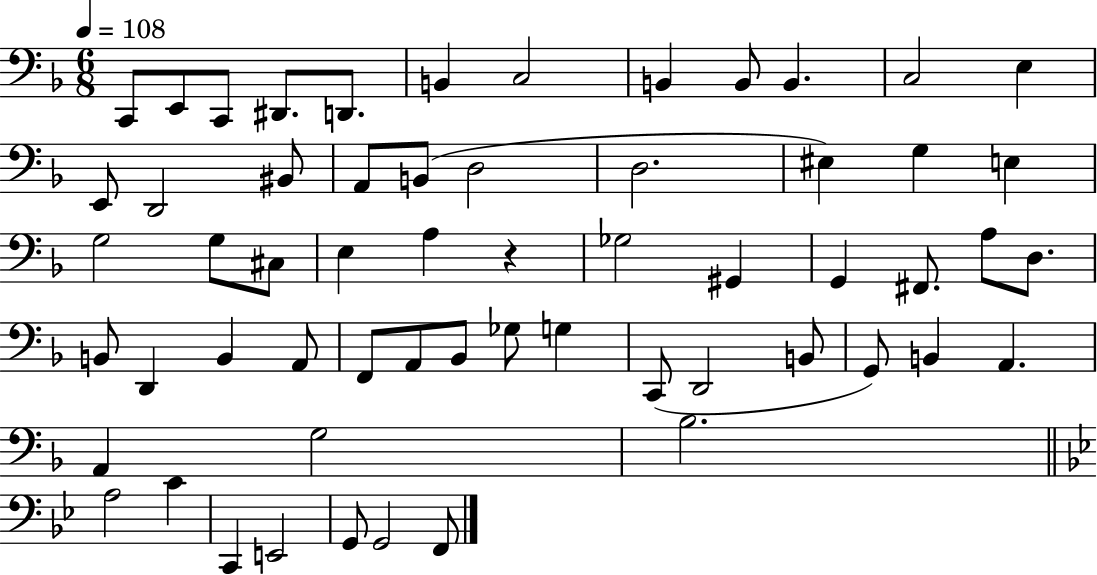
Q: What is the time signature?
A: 6/8